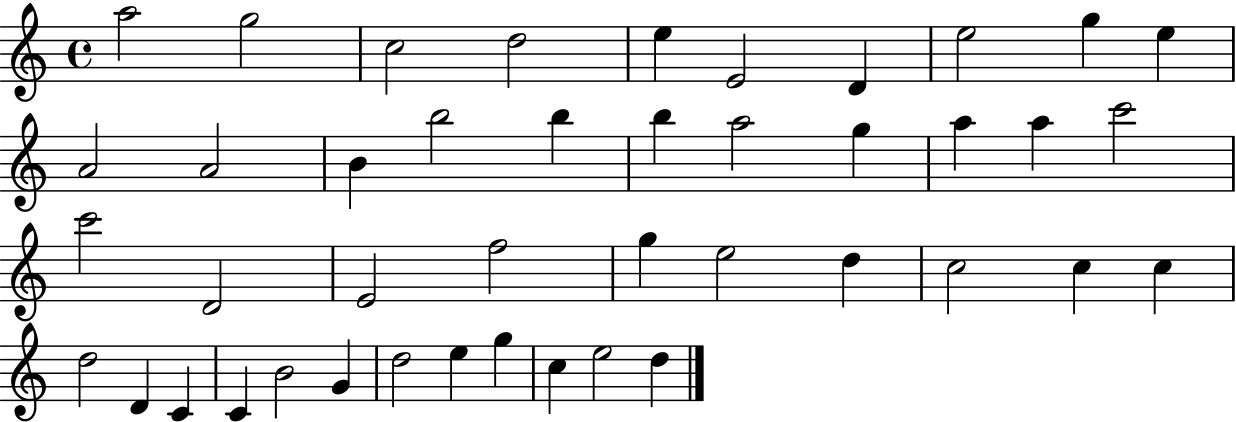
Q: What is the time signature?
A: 4/4